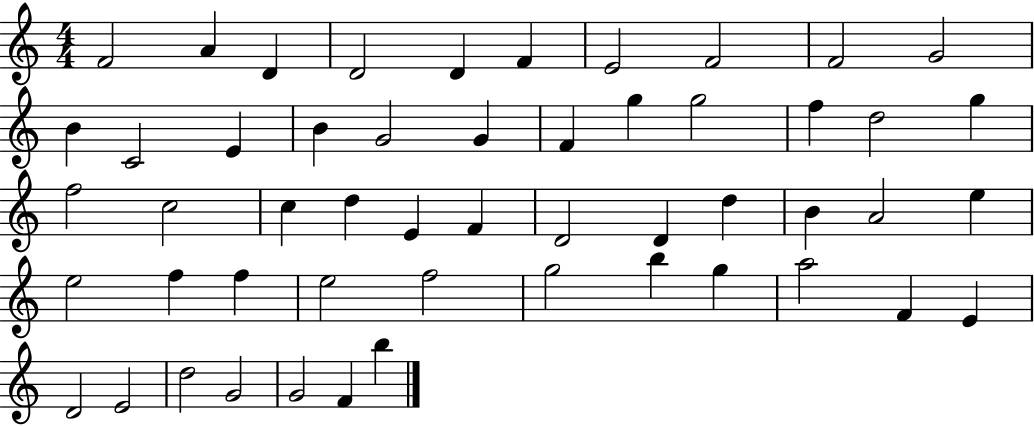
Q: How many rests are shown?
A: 0